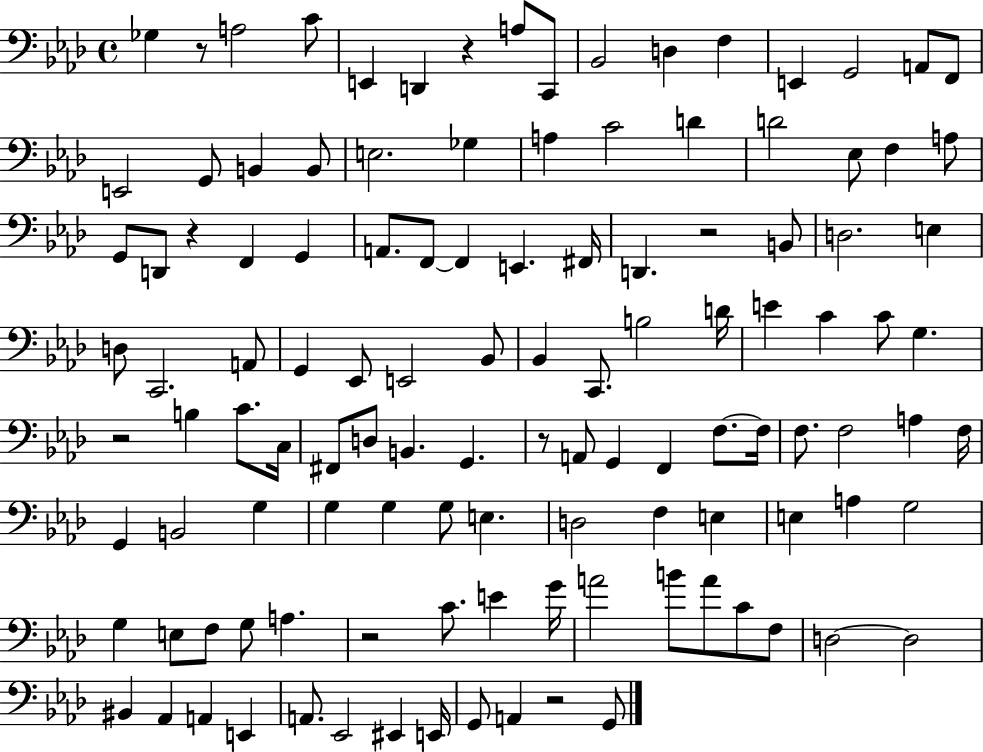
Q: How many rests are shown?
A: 8